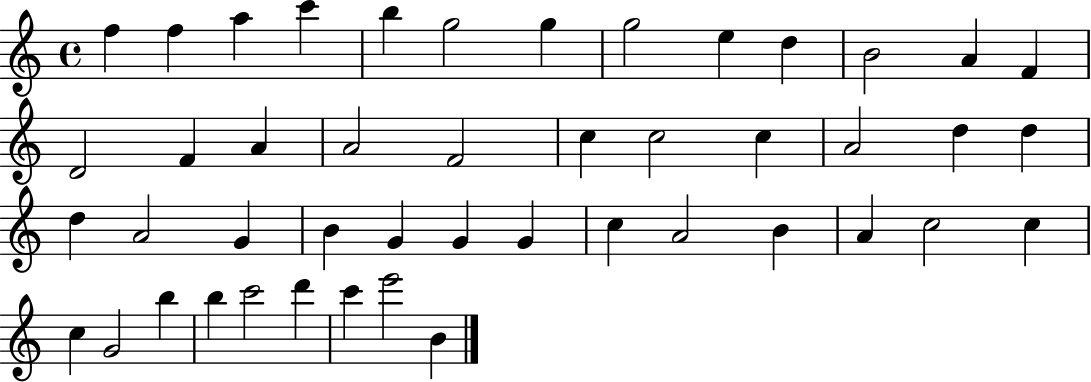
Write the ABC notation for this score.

X:1
T:
M:C
L:1/8
K:C
f2 f2 a2 c'2 | b2 g4 g2 | g4 e2 d2 | B4 A2 F2 |
D4 F2 A2 | A4 F4 | c2 c4 c2 | A4 d2 d2 |
d2 A4 G2 | B2 G2 G2 G2 | c2 A4 B2 | A2 c4 c2 |
c2 G4 b2 | b2 c'4 d'2 | c'2 e'4 B2 |]